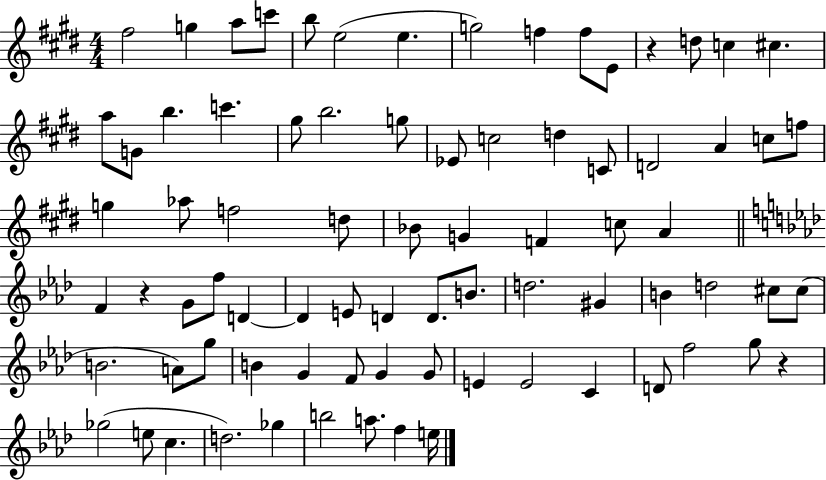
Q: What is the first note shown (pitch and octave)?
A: F#5